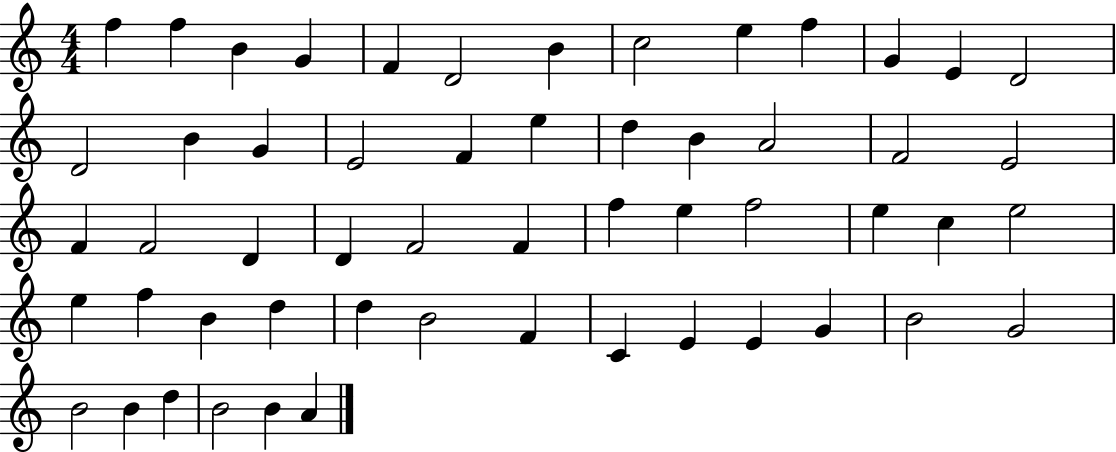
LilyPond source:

{
  \clef treble
  \numericTimeSignature
  \time 4/4
  \key c \major
  f''4 f''4 b'4 g'4 | f'4 d'2 b'4 | c''2 e''4 f''4 | g'4 e'4 d'2 | \break d'2 b'4 g'4 | e'2 f'4 e''4 | d''4 b'4 a'2 | f'2 e'2 | \break f'4 f'2 d'4 | d'4 f'2 f'4 | f''4 e''4 f''2 | e''4 c''4 e''2 | \break e''4 f''4 b'4 d''4 | d''4 b'2 f'4 | c'4 e'4 e'4 g'4 | b'2 g'2 | \break b'2 b'4 d''4 | b'2 b'4 a'4 | \bar "|."
}